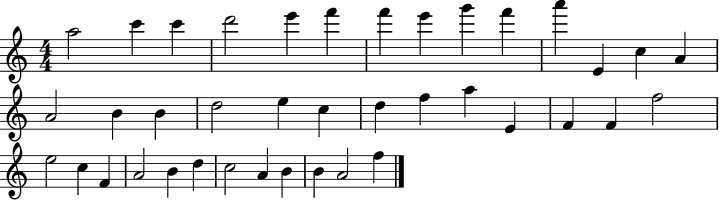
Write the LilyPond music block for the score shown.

{
  \clef treble
  \numericTimeSignature
  \time 4/4
  \key c \major
  a''2 c'''4 c'''4 | d'''2 e'''4 f'''4 | f'''4 e'''4 g'''4 f'''4 | a'''4 e'4 c''4 a'4 | \break a'2 b'4 b'4 | d''2 e''4 c''4 | d''4 f''4 a''4 e'4 | f'4 f'4 f''2 | \break e''2 c''4 f'4 | a'2 b'4 d''4 | c''2 a'4 b'4 | b'4 a'2 f''4 | \break \bar "|."
}